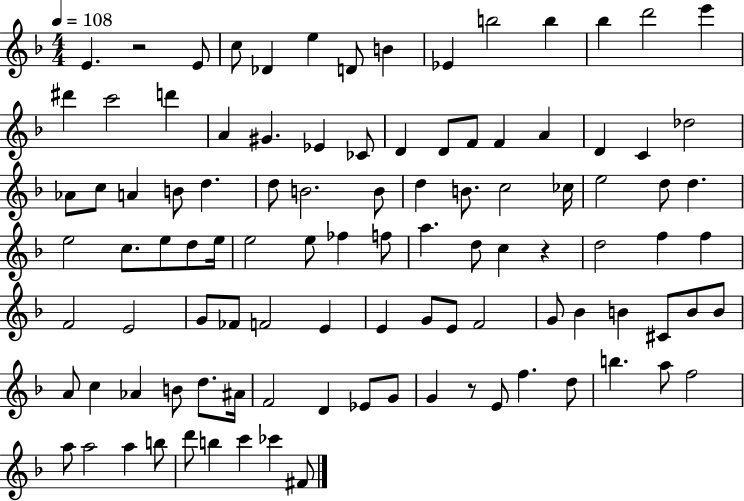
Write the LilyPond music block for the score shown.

{
  \clef treble
  \numericTimeSignature
  \time 4/4
  \key f \major
  \tempo 4 = 108
  e'4. r2 e'8 | c''8 des'4 e''4 d'8 b'4 | ees'4 b''2 b''4 | bes''4 d'''2 e'''4 | \break dis'''4 c'''2 d'''4 | a'4 gis'4. ees'4 ces'8 | d'4 d'8 f'8 f'4 a'4 | d'4 c'4 des''2 | \break aes'8 c''8 a'4 b'8 d''4. | d''8 b'2. b'8 | d''4 b'8. c''2 ces''16 | e''2 d''8 d''4. | \break e''2 c''8. e''8 d''8 e''16 | e''2 e''8 fes''4 f''8 | a''4. d''8 c''4 r4 | d''2 f''4 f''4 | \break f'2 e'2 | g'8 fes'8 f'2 e'4 | e'4 g'8 e'8 f'2 | g'8 bes'4 b'4 cis'8 b'8 b'8 | \break a'8 c''4 aes'4 b'8 d''8. ais'16 | f'2 d'4 ees'8 g'8 | g'4 r8 e'8 f''4. d''8 | b''4. a''8 f''2 | \break a''8 a''2 a''4 b''8 | d'''8 b''4 c'''4 ces'''4 fis'8 | \bar "|."
}